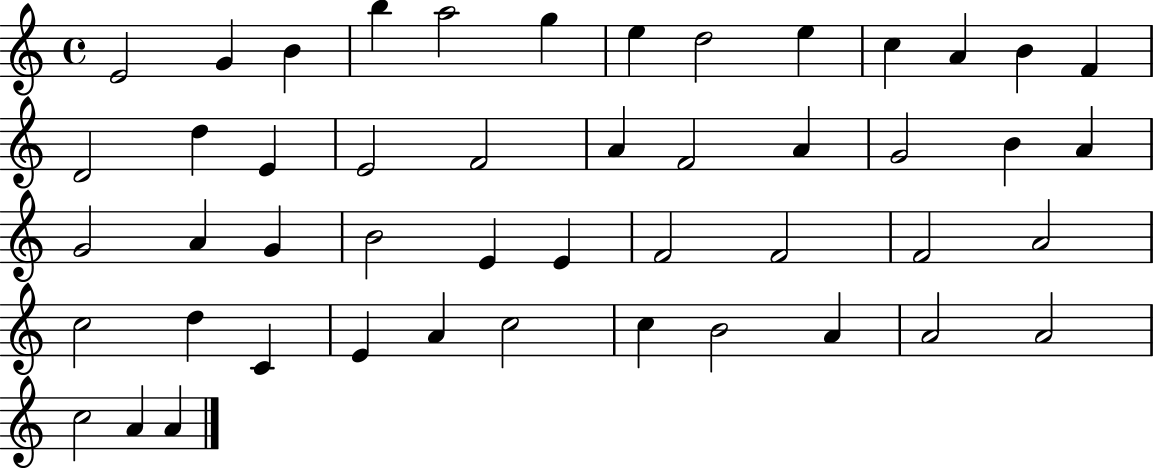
{
  \clef treble
  \time 4/4
  \defaultTimeSignature
  \key c \major
  e'2 g'4 b'4 | b''4 a''2 g''4 | e''4 d''2 e''4 | c''4 a'4 b'4 f'4 | \break d'2 d''4 e'4 | e'2 f'2 | a'4 f'2 a'4 | g'2 b'4 a'4 | \break g'2 a'4 g'4 | b'2 e'4 e'4 | f'2 f'2 | f'2 a'2 | \break c''2 d''4 c'4 | e'4 a'4 c''2 | c''4 b'2 a'4 | a'2 a'2 | \break c''2 a'4 a'4 | \bar "|."
}